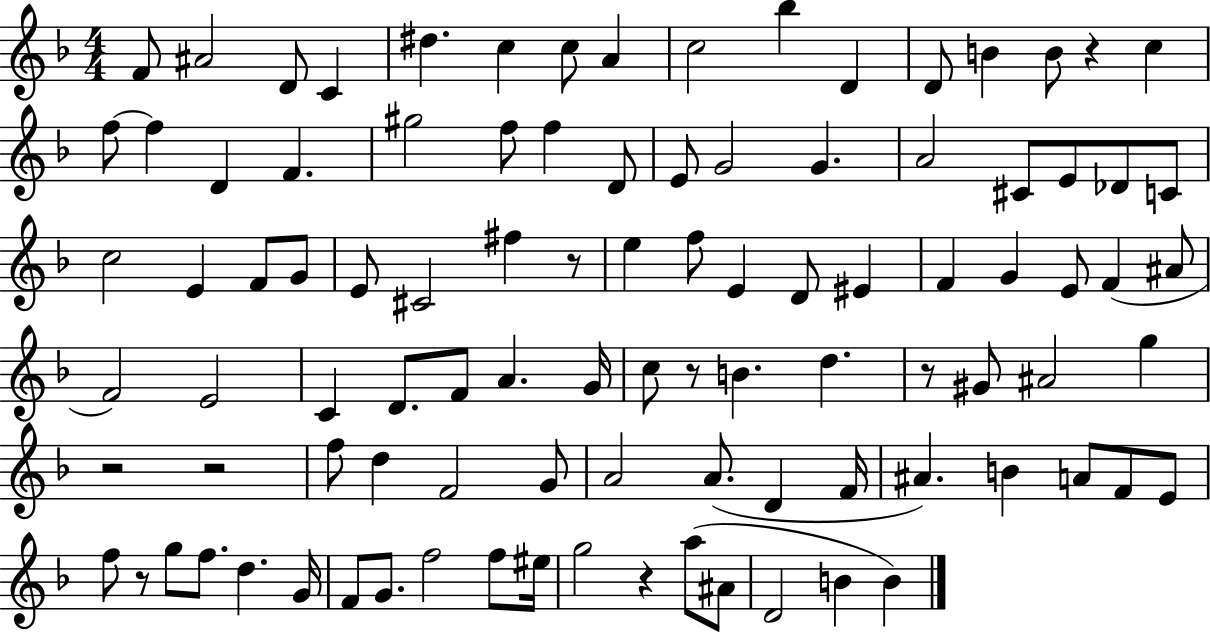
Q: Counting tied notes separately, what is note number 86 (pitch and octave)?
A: A5